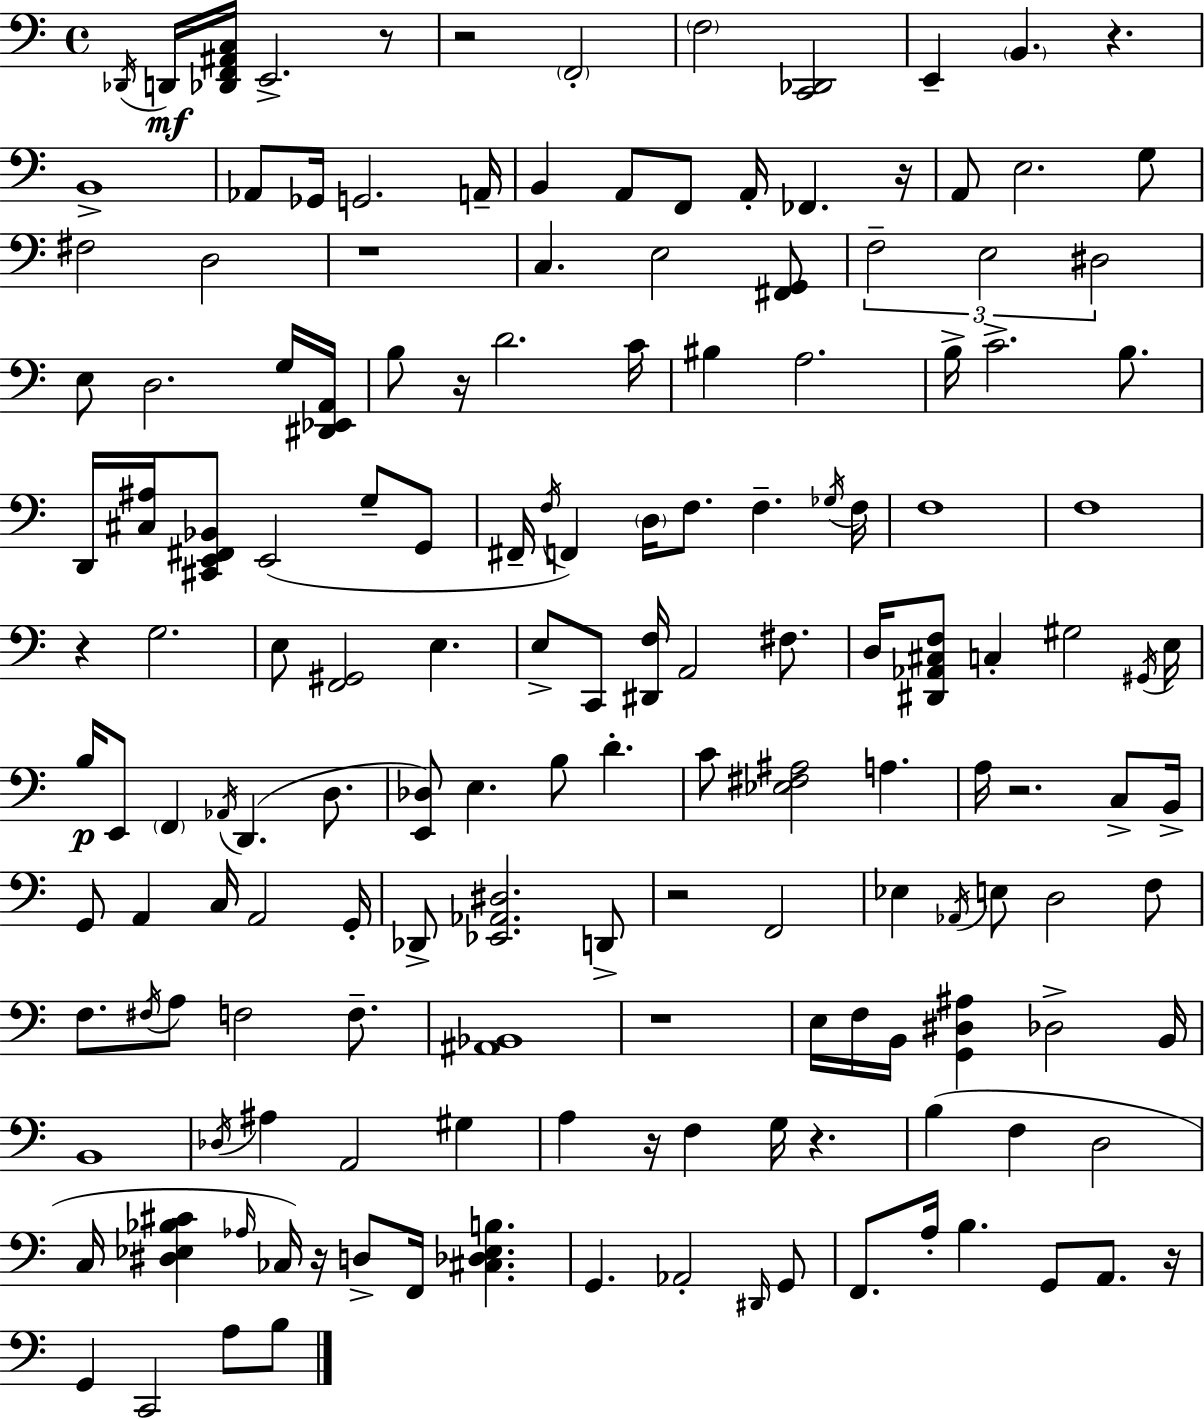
{Db2/s} D2/s [Db2,F2,A#2,C3]/s E2/h. R/e R/h F2/h F3/h [C2,Db2]/h E2/q B2/q. R/q. B2/w Ab2/e Gb2/s G2/h. A2/s B2/q A2/e F2/e A2/s Fb2/q. R/s A2/e E3/h. G3/e F#3/h D3/h R/w C3/q. E3/h [F#2,G2]/e 3(F3/h E3/h D#3/h) E3/e D3/h. G3/s [D#2,Eb2,A2]/s B3/e R/s D4/h. C4/s B#3/q A3/h. B3/s C4/h. B3/e. D2/s [C#3,A#3]/s [C#2,E2,F#2,Bb2]/e E2/h G3/e G2/e F#2/s {F3/s} F2/q D3/s F3/e. F3/q. {Gb3/s} F3/s F3/w F3/w R/q G3/h. E3/e [F2,G#2]/h E3/q. E3/e C2/e [D#2,F3]/s A2/h F#3/e. D3/s [D#2,Ab2,C#3,F3]/e C3/q G#3/h {G#2/s} E3/s B3/s E2/e F2/q {Ab2/s} D2/q. D3/e. [E2,Db3]/e E3/q. B3/e D4/q. C4/e [Eb3,F#3,A#3]/h A3/q. A3/s R/h. C3/e B2/s G2/e A2/q C3/s A2/h G2/s Db2/e [Eb2,Ab2,D#3]/h. D2/e R/h F2/h Eb3/q {Ab2/s} E3/e D3/h F3/e F3/e. {F#3/s} A3/e F3/h F3/e. [A#2,Bb2]/w R/w E3/s F3/s B2/s [G2,D#3,A#3]/q Db3/h B2/s B2/w {Db3/s} A#3/q A2/h G#3/q A3/q R/s F3/q G3/s R/q. B3/q F3/q D3/h C3/s [D#3,Eb3,Bb3,C#4]/q {Ab3/s} Cb3/s R/s D3/e F2/s [C#3,Db3,Eb3,B3]/q. G2/q. Ab2/h {D#2/s} G2/e F2/e. A3/s B3/q. G2/e A2/e. R/s G2/q C2/h A3/e B3/e